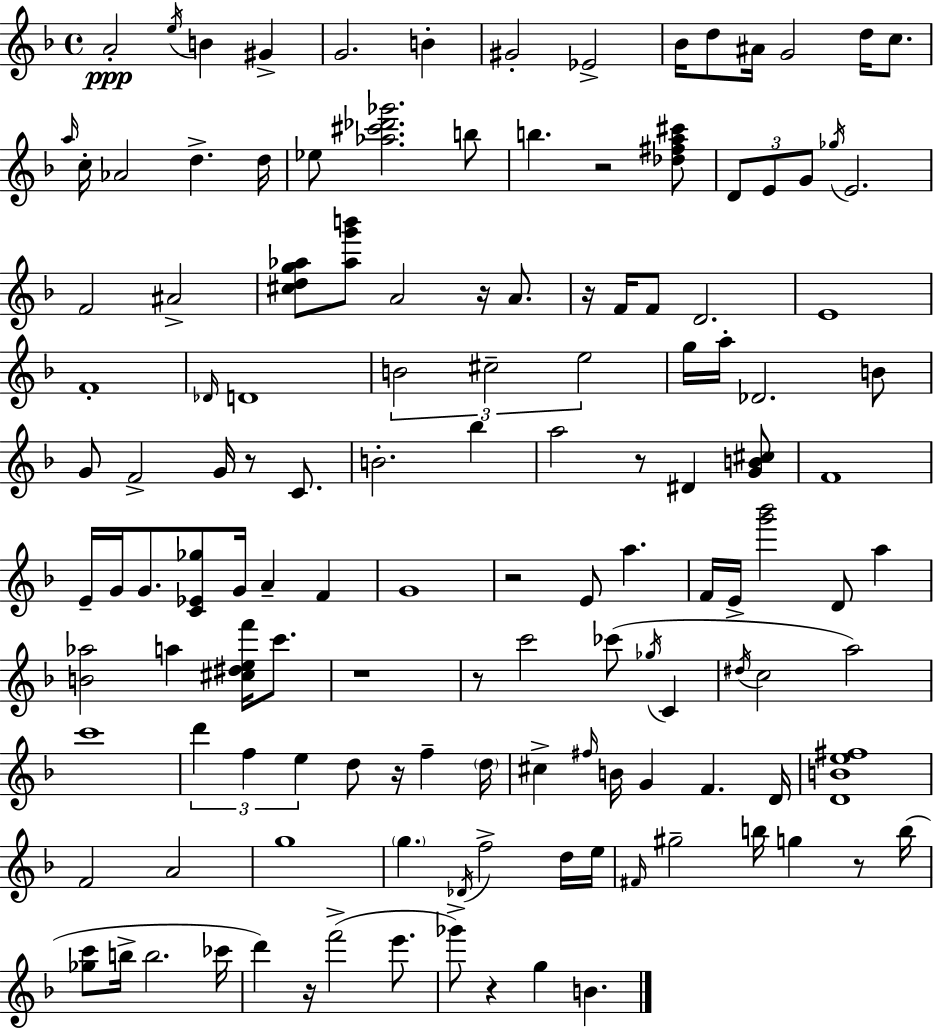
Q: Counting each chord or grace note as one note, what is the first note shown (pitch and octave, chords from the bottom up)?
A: A4